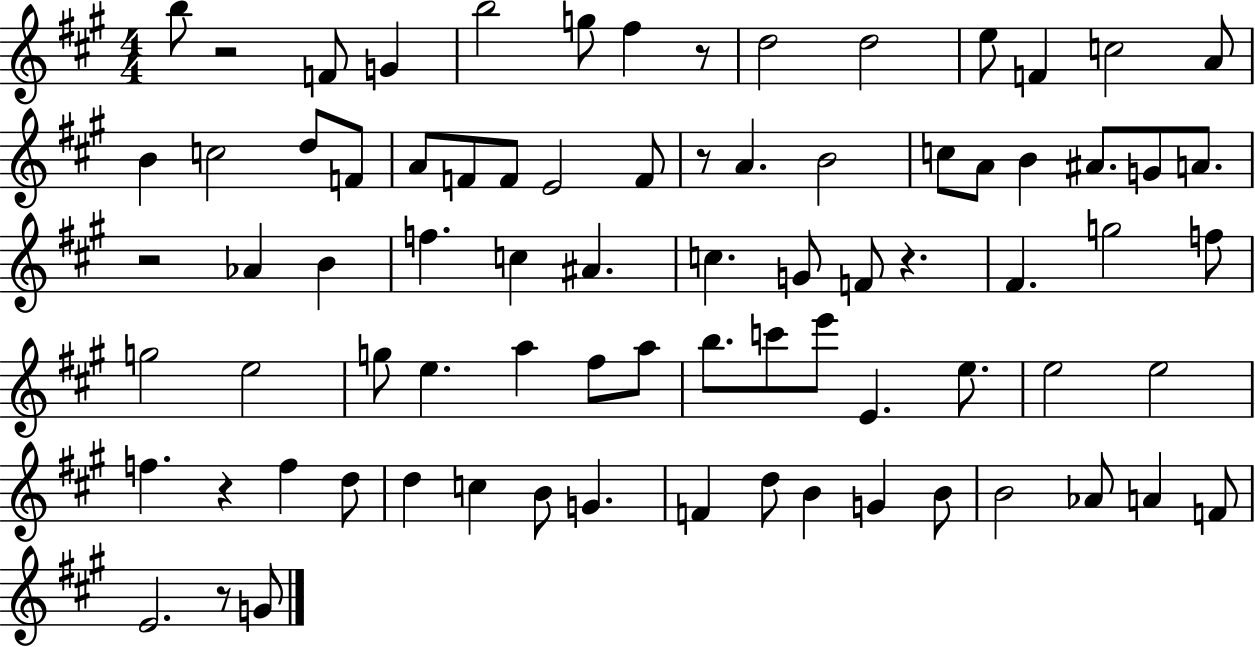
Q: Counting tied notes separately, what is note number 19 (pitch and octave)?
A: F4